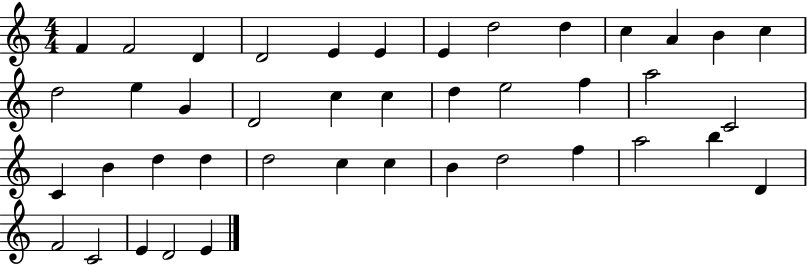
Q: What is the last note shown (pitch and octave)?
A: E4